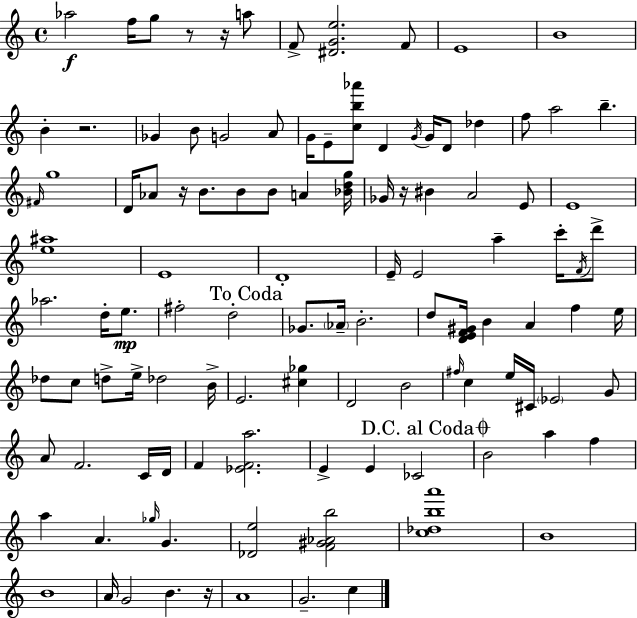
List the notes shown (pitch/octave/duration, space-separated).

Ab5/h F5/s G5/e R/e R/s A5/e F4/e [D#4,G4,E5]/h. F4/e E4/w B4/w B4/q R/h. Gb4/q B4/e G4/h A4/e G4/s E4/e [C5,B5,Ab6]/e D4/q {G4/s} G4/s D4/e Db5/q F5/e A5/h B5/q. {F#4/s} G5/w D4/s Ab4/e R/s B4/e. B4/e B4/e A4/q [Bb4,D5,G5]/s Gb4/s R/s B#4/q A4/h E4/e E4/w [E5,A#5]/w E4/w D4/w E4/s E4/h A5/q C6/s {F4/s} D6/e Ab5/h. D5/s E5/e. F#5/h D5/h Gb4/e. Ab4/s B4/h. D5/e [D4,E4,F4,G#4]/s B4/q A4/q F5/q E5/s Db5/e C5/e D5/e E5/s Db5/h B4/s E4/h. [C#5,Gb5]/q D4/h B4/h {F#5/s} C5/q E5/s C#4/s Eb4/h G4/e A4/e F4/h. C4/s D4/s F4/q [Eb4,F4,A5]/h. E4/q E4/q Cb4/h B4/h A5/q F5/q A5/q A4/q. {Gb5/s} G4/q. [Db4,E5]/h [F4,G#4,Ab4,B5]/h [C5,Db5,B5,A6]/w B4/w B4/w A4/s G4/h B4/q. R/s A4/w G4/h. C5/q